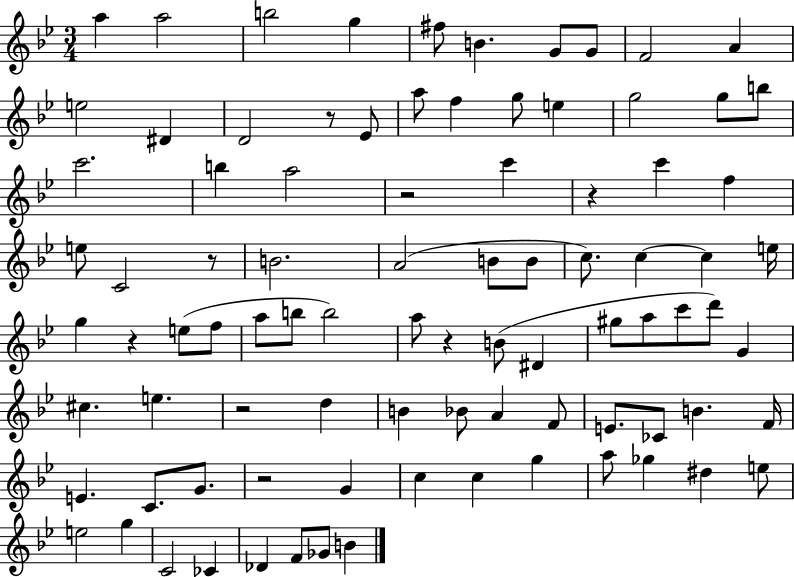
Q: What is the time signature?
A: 3/4